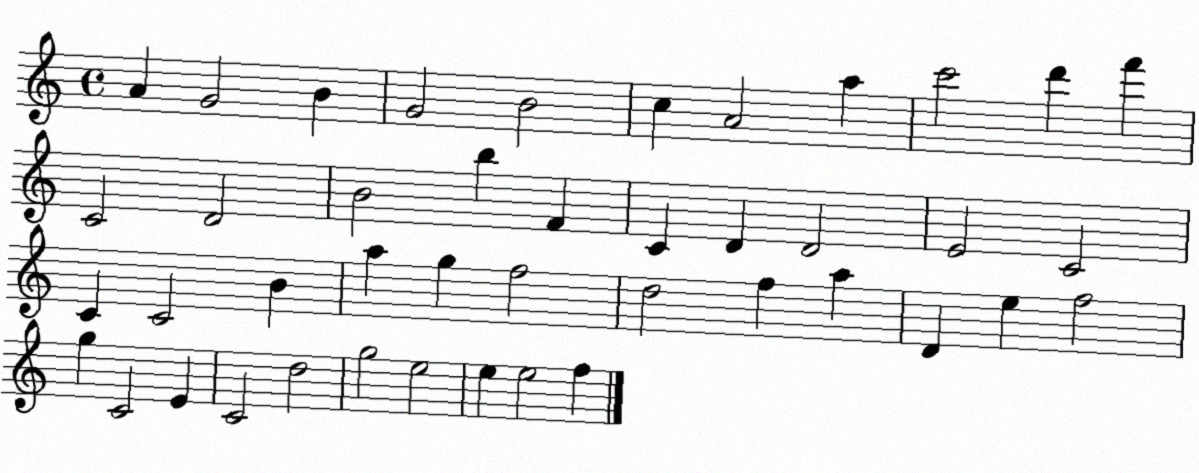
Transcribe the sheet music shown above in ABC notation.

X:1
T:
M:C
L:1/8
K:C
A2 G4 B2 | G4 B4 | c2 A4 a2 | c'4 d'2 f'2 |
C4 D4 | B4 b2 F2 | C2 D2 D4 | E4 C4 |
C2 C4 B2 | a2 g2 f4 | d4 f2 a2 | D2 e2 f4 |
g2 C4 E2 | C4 d4 | g4 e4 | e2 e4 f2 |]